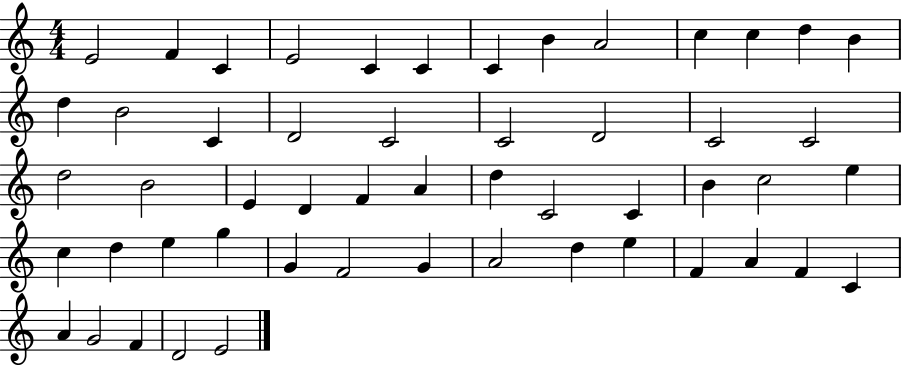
{
  \clef treble
  \numericTimeSignature
  \time 4/4
  \key c \major
  e'2 f'4 c'4 | e'2 c'4 c'4 | c'4 b'4 a'2 | c''4 c''4 d''4 b'4 | \break d''4 b'2 c'4 | d'2 c'2 | c'2 d'2 | c'2 c'2 | \break d''2 b'2 | e'4 d'4 f'4 a'4 | d''4 c'2 c'4 | b'4 c''2 e''4 | \break c''4 d''4 e''4 g''4 | g'4 f'2 g'4 | a'2 d''4 e''4 | f'4 a'4 f'4 c'4 | \break a'4 g'2 f'4 | d'2 e'2 | \bar "|."
}